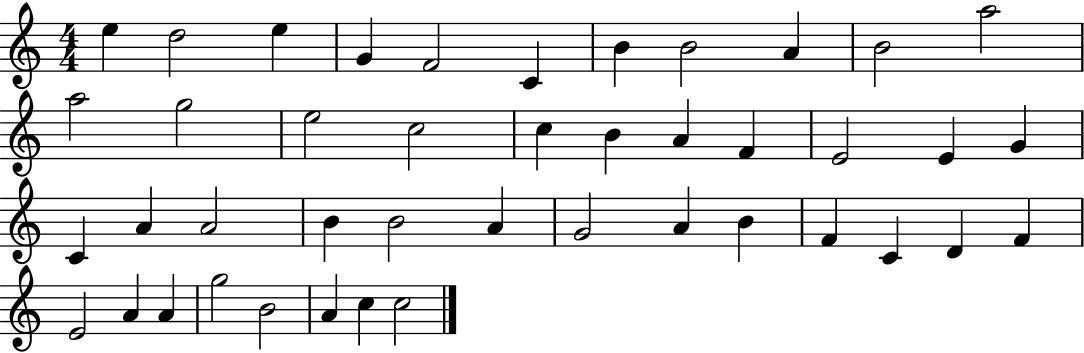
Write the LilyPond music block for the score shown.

{
  \clef treble
  \numericTimeSignature
  \time 4/4
  \key c \major
  e''4 d''2 e''4 | g'4 f'2 c'4 | b'4 b'2 a'4 | b'2 a''2 | \break a''2 g''2 | e''2 c''2 | c''4 b'4 a'4 f'4 | e'2 e'4 g'4 | \break c'4 a'4 a'2 | b'4 b'2 a'4 | g'2 a'4 b'4 | f'4 c'4 d'4 f'4 | \break e'2 a'4 a'4 | g''2 b'2 | a'4 c''4 c''2 | \bar "|."
}